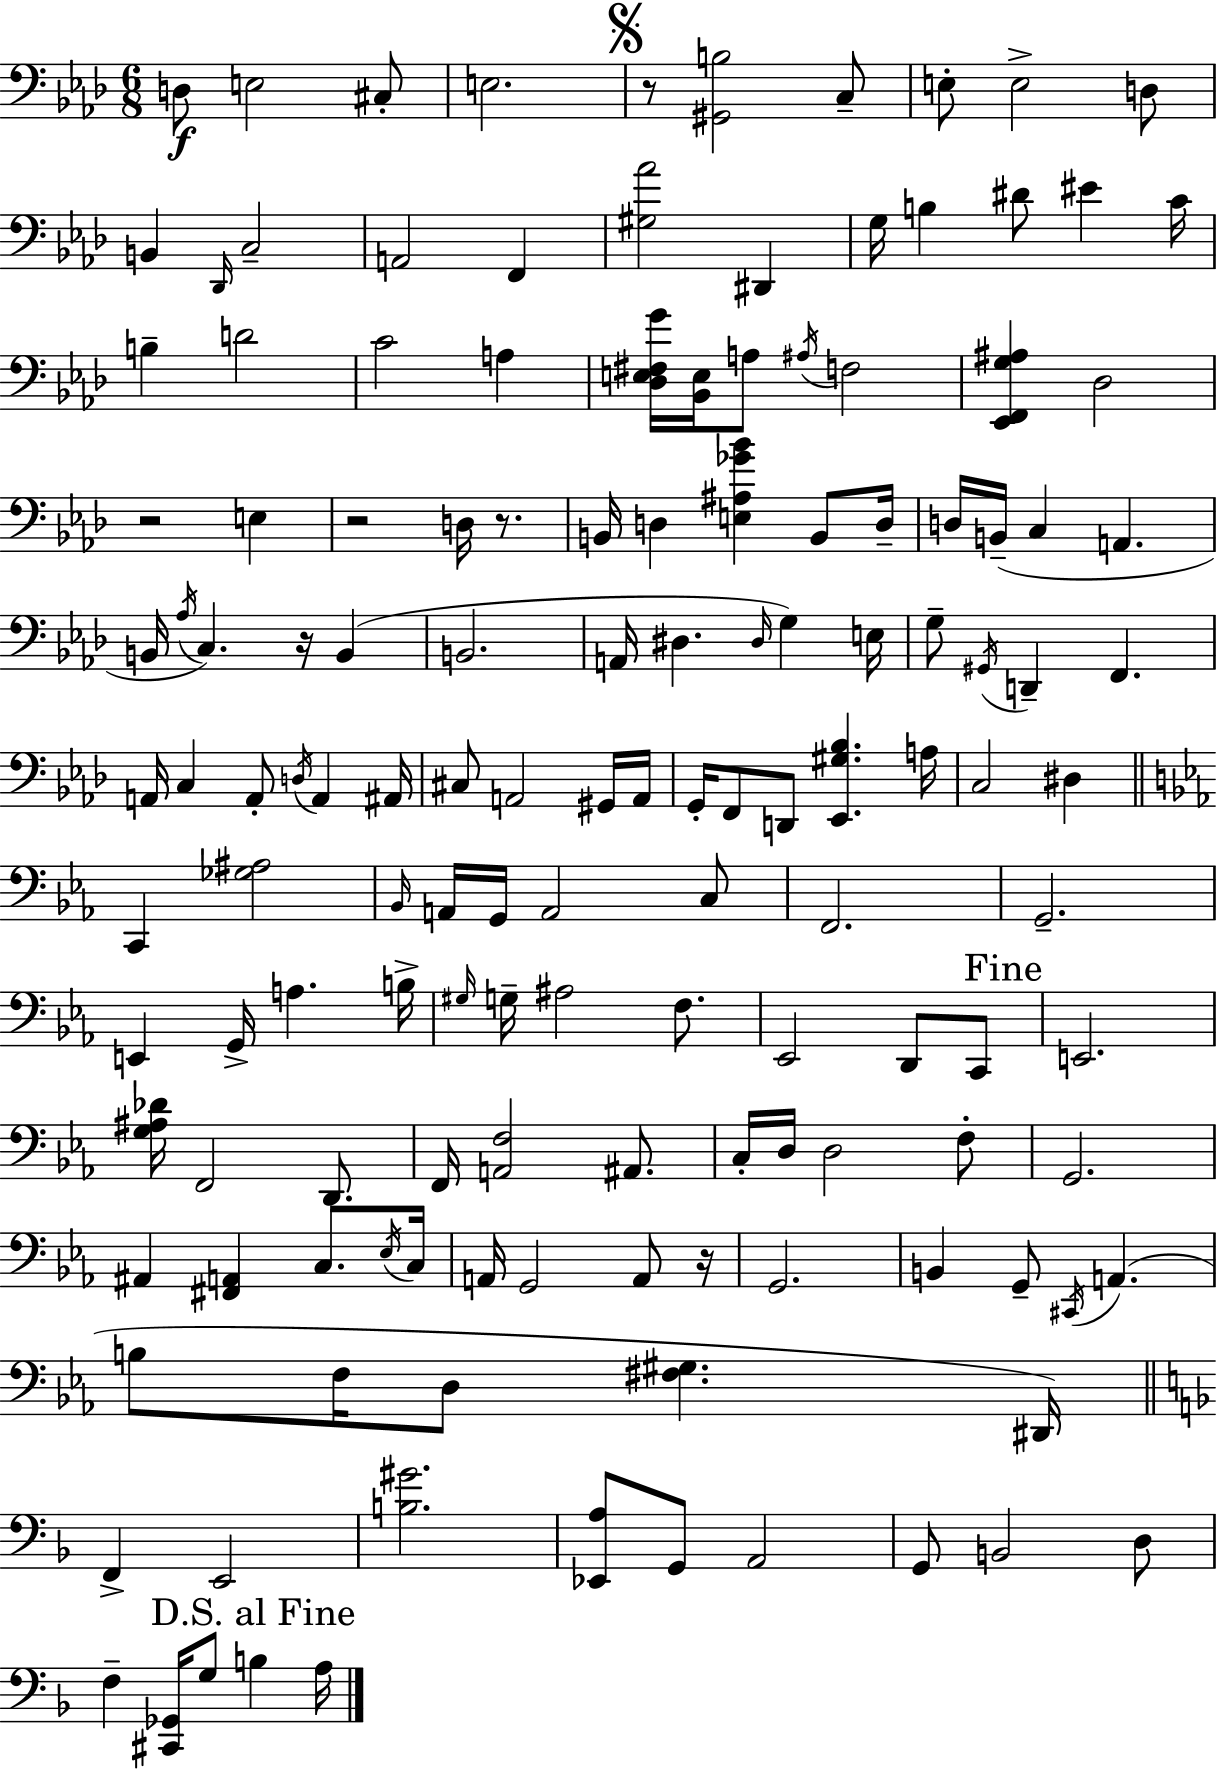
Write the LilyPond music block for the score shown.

{
  \clef bass
  \numericTimeSignature
  \time 6/8
  \key aes \major
  d8\f e2 cis8-. | e2. | \mark \markup { \musicglyph "scripts.segno" } r8 <gis, b>2 c8-- | e8-. e2-> d8 | \break b,4 \grace { des,16 } c2-- | a,2 f,4 | <gis aes'>2 dis,4 | g16 b4 dis'8 eis'4 c'16 | \break b4-- d'2 | c'2 a4 | <des e fis g'>16 <bes, e>16 a8 \acciaccatura { ais16 } f2 | <ees, f, g ais>4 des2 | \break r2 e4 | r2 d16 r8. | b,16 d4 <e ais ges' bes'>4 b,8 d16-- | d16 b,16--( c4 a,4. | \break b,16 \acciaccatura { aes16 }) c4. r16 b,4( | b,2. | a,16 dis4. \grace { dis16 } g4) e16 | g8-- \acciaccatura { gis,16 } d,4-- f,4. | \break a,16 c4 a,8-. \acciaccatura { d16 } a,4 ais,16 | cis8 a,2 gis,16 a,16 | g,16-. f,8 d,8 <ees, gis bes>4. a16 | c2 dis4 | \break \bar "||" \break \key ees \major c,4 <ges ais>2 | \grace { bes,16 } a,16 g,16 a,2 c8 | f,2. | g,2.-- | \break e,4 g,16-> a4. b16-> | \grace { gis16 } g16-- ais2 f8. | ees,2 d,8 c,8 | \once \override Score.RehearsalMark.break-visibility = #begin-of-line-invisible \once \override Score.RehearsalMark.self-alignment-X = #RIGHT \mark "Fine" e,2. | \break <g ais des'>16 f,2 d,8. | f,16 <a, f>2 ais,8. | c16-. d16 d2 f8-. | g,2. | \break ais,4 <fis, a,>4 c8. \acciaccatura { ees16 } c16 | a,16 g,2 a,8 r16 | g,2. | b,4 g,8-- \acciaccatura { cis,16 } a,4.( | \break b8 f16 d8 <fis gis>4. dis,16) | \bar "||" \break \key f \major f,4-> e,2 | <b gis'>2. | <ees, a>8 g,8 a,2 | g,8 b,2 d8 | \break f4-- <cis, ges,>16 g8 b4 a16 | \once \override Score.RehearsalMark.break-visibility = #begin-of-line-invisible \once \override Score.RehearsalMark.self-alignment-X = #RIGHT \mark "D.S. al Fine" \bar "|."
}